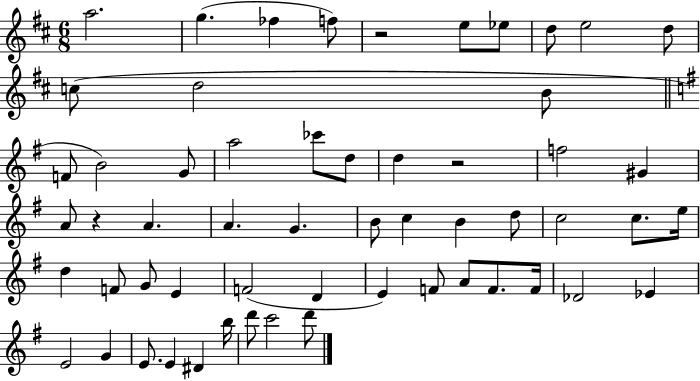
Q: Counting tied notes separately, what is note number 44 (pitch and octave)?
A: Db4